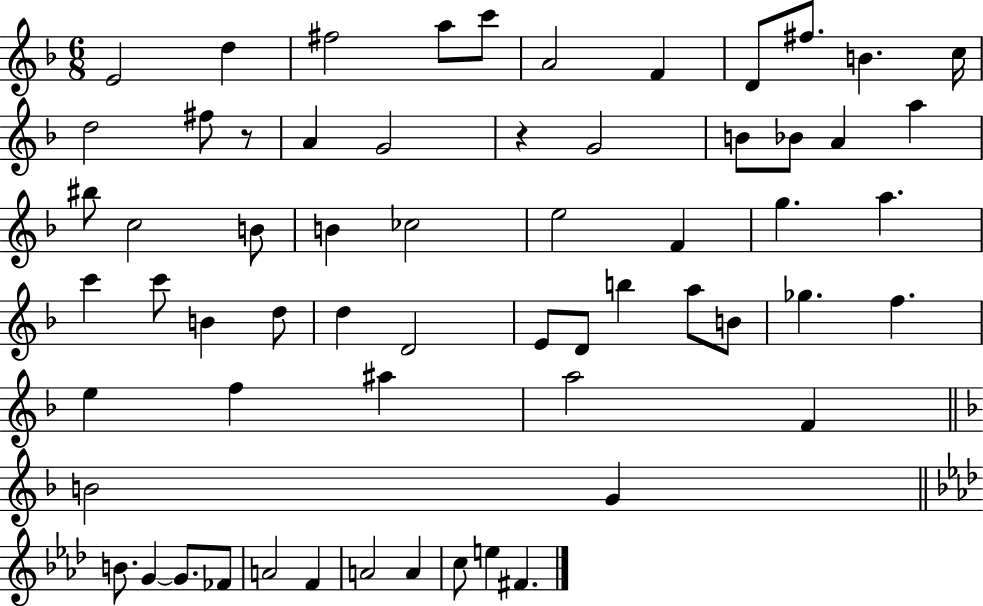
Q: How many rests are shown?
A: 2